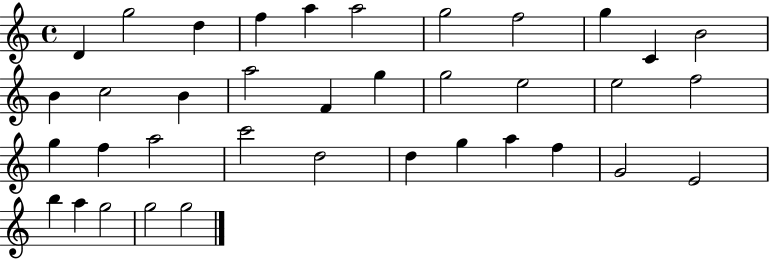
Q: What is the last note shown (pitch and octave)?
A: G5